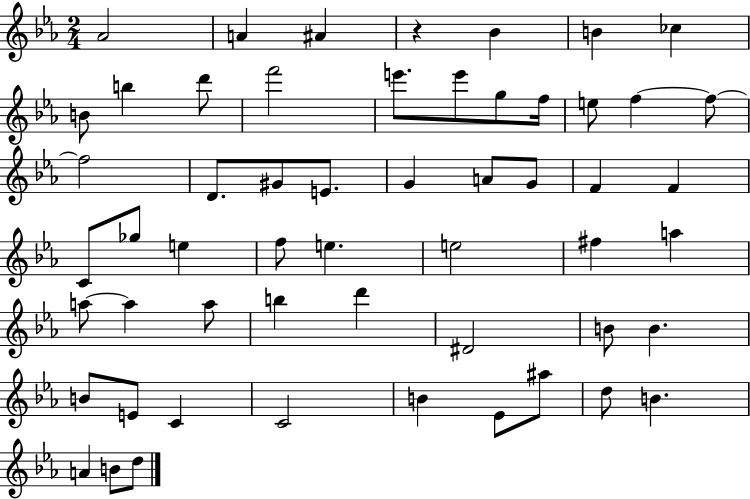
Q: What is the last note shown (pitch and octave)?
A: D5